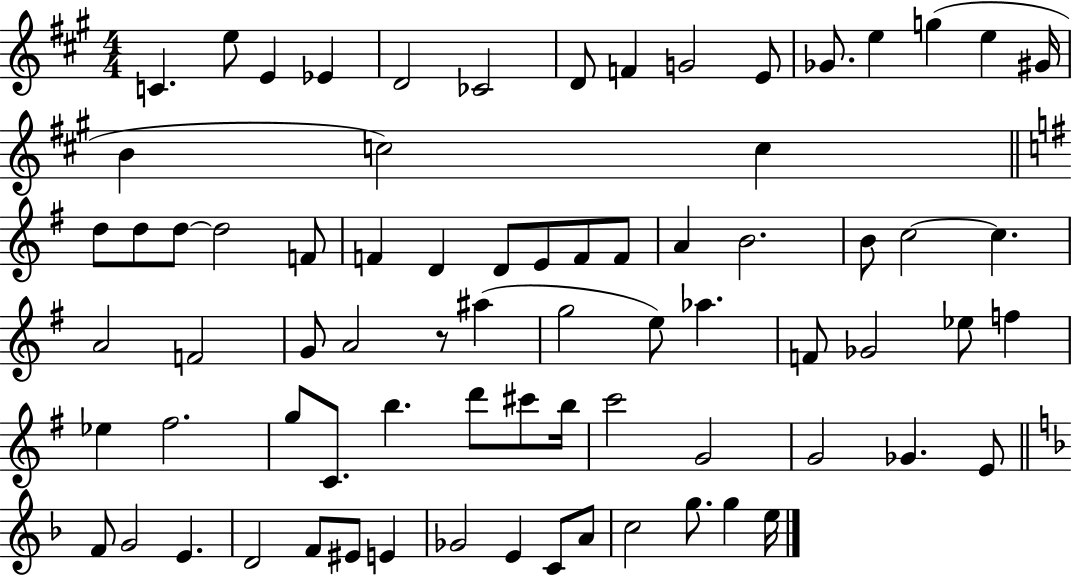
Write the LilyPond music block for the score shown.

{
  \clef treble
  \numericTimeSignature
  \time 4/4
  \key a \major
  c'4. e''8 e'4 ees'4 | d'2 ces'2 | d'8 f'4 g'2 e'8 | ges'8. e''4 g''4( e''4 gis'16 | \break b'4 c''2) c''4 | \bar "||" \break \key g \major d''8 d''8 d''8~ d''2 f'8 | f'4 d'4 d'8 e'8 f'8 f'8 | a'4 b'2. | b'8 c''2~ c''4. | \break a'2 f'2 | g'8 a'2 r8 ais''4( | g''2 e''8) aes''4. | f'8 ges'2 ees''8 f''4 | \break ees''4 fis''2. | g''8 c'8. b''4. d'''8 cis'''8 b''16 | c'''2 g'2 | g'2 ges'4. e'8 | \break \bar "||" \break \key d \minor f'8 g'2 e'4. | d'2 f'8 eis'8 e'4 | ges'2 e'4 c'8 a'8 | c''2 g''8. g''4 e''16 | \break \bar "|."
}